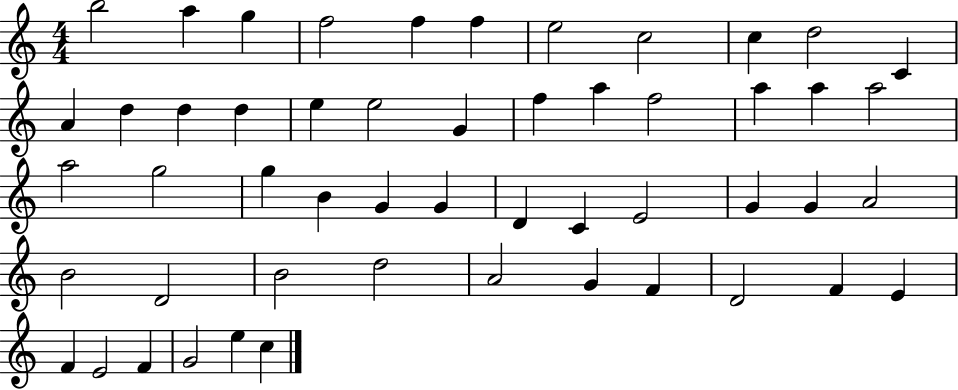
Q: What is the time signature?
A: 4/4